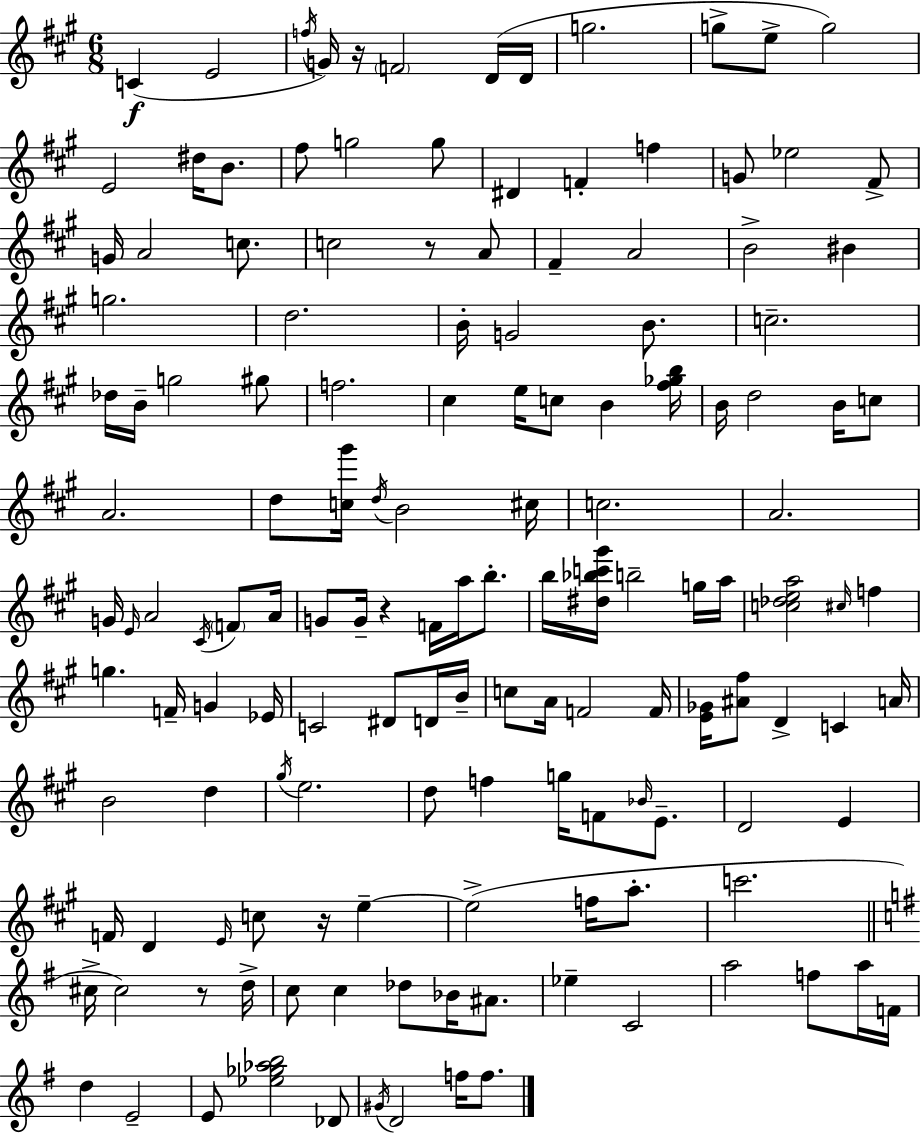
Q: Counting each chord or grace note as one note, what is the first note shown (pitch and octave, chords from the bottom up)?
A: C4